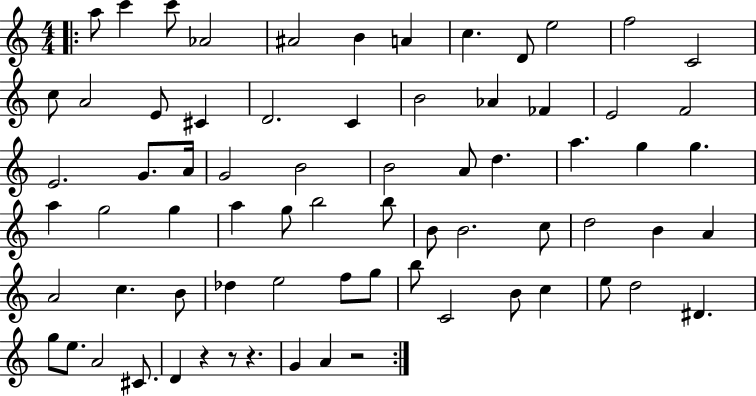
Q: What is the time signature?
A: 4/4